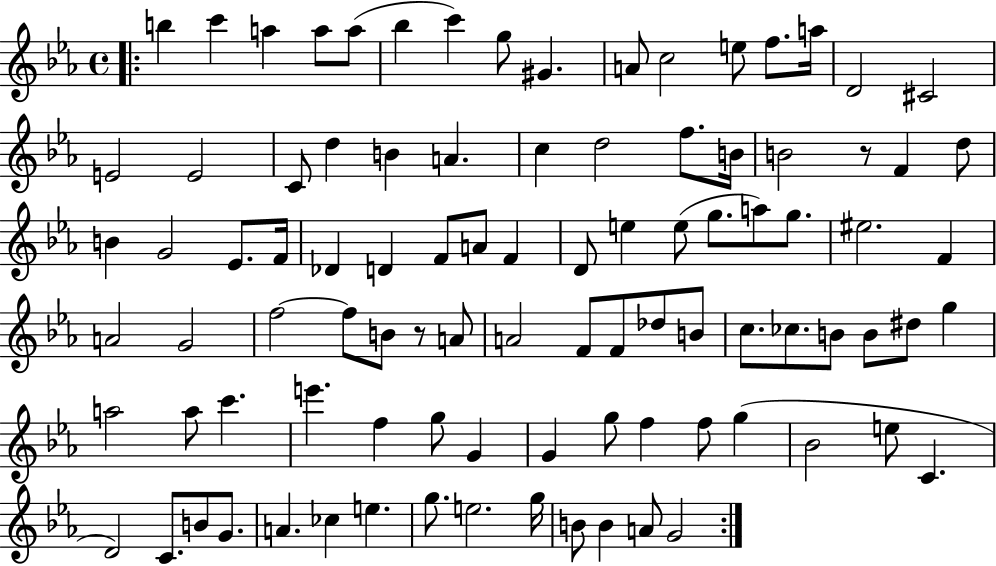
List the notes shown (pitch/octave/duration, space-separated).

B5/q C6/q A5/q A5/e A5/e Bb5/q C6/q G5/e G#4/q. A4/e C5/h E5/e F5/e. A5/s D4/h C#4/h E4/h E4/h C4/e D5/q B4/q A4/q. C5/q D5/h F5/e. B4/s B4/h R/e F4/q D5/e B4/q G4/h Eb4/e. F4/s Db4/q D4/q F4/e A4/e F4/q D4/e E5/q E5/e G5/e. A5/e G5/e. E#5/h. F4/q A4/h G4/h F5/h F5/e B4/e R/e A4/e A4/h F4/e F4/e Db5/e B4/e C5/e. Cb5/e. B4/e B4/e D#5/e G5/q A5/h A5/e C6/q. E6/q. F5/q G5/e G4/q G4/q G5/e F5/q F5/e G5/q Bb4/h E5/e C4/q. D4/h C4/e. B4/e G4/e. A4/q. Cb5/q E5/q. G5/e. E5/h. G5/s B4/e B4/q A4/e G4/h